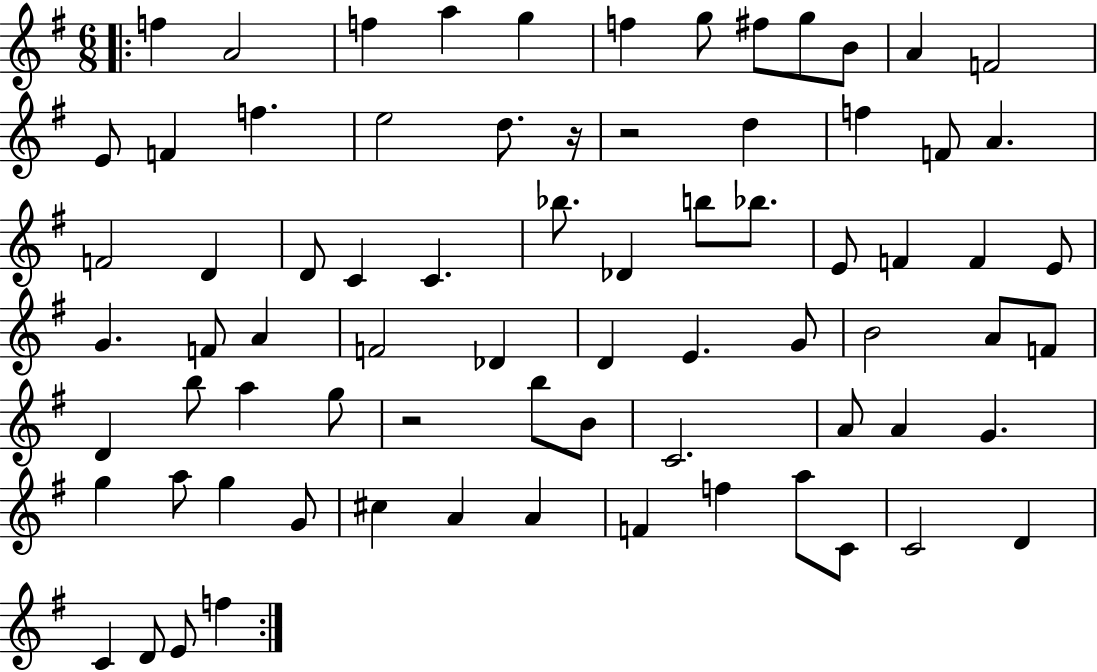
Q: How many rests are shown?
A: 3